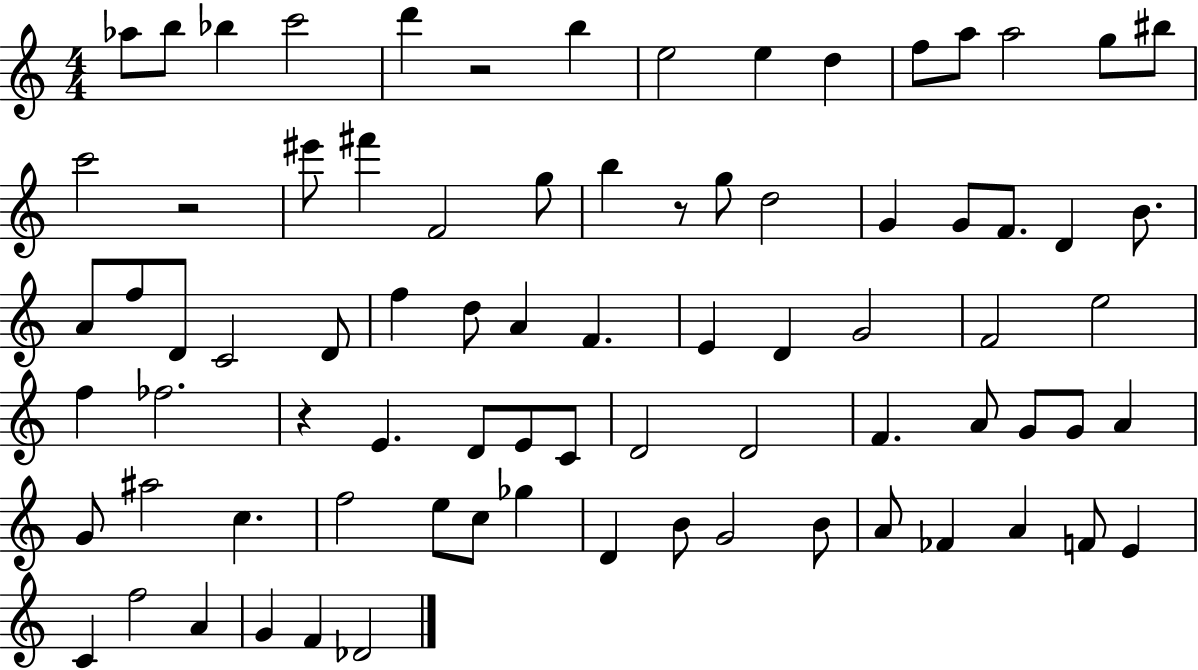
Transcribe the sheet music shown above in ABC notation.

X:1
T:
M:4/4
L:1/8
K:C
_a b _b2 c'4 | d'2 z4 b2 | e4 e2 d2 | f a a4 g ^b |
c'4 z4 | ^e' ^f'2 =F4 g | b2 z g d4 | G2 G F3/2 D2 B3/2 |
A f D C4 D | f2 d A2 F3 | E2 D2 G4 | F4 e4 |
f2 _f6 | z2 E3 D E C | D4 D4 | F3 A G G A2 |
G ^a4 c3 | f4 e c _g2 | D2 B G4 B | A _F2 A2 =F E2 |
C2 f4 A2 | G2 F2 _D4 |]